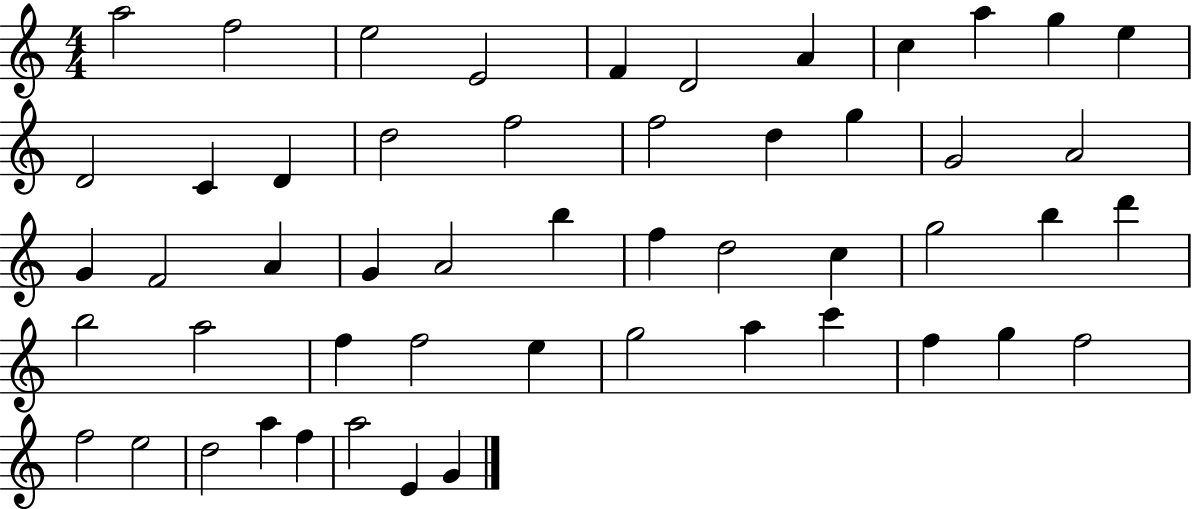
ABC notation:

X:1
T:
M:4/4
L:1/8
K:C
a4 f4 | e4 E4 | F2 D4 A2 | c2 a2 g2 e2 |
D4 C2 D2 | d4 f4 | f4 d2 g2 | G4 A4 |
G2 F4 A2 | G2 A4 b2 | f2 d4 c2 | g4 b2 d'2 |
b4 a4 | f2 f4 e2 | g4 a2 c'2 | f2 g2 f4 |
f4 e4 | d4 a2 f2 | a4 E2 G2 |]